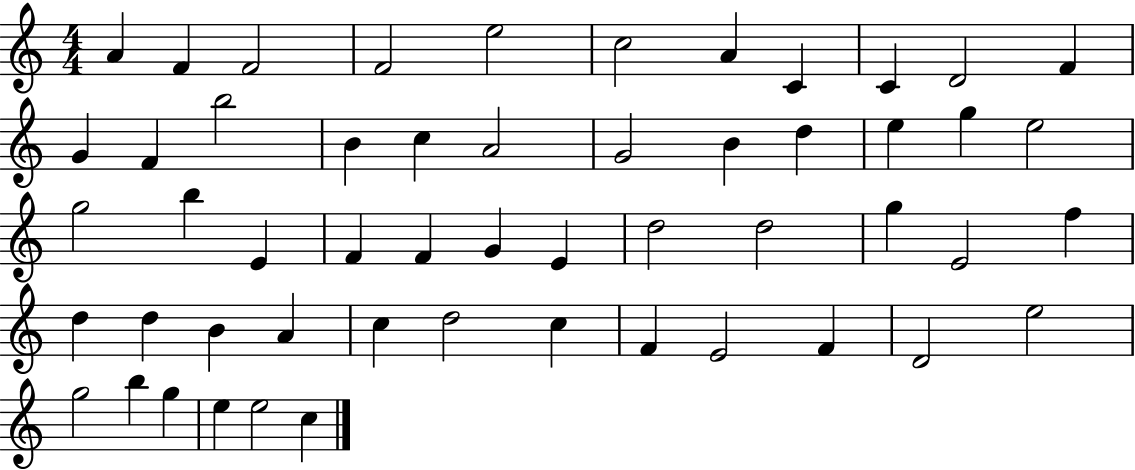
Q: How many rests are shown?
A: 0